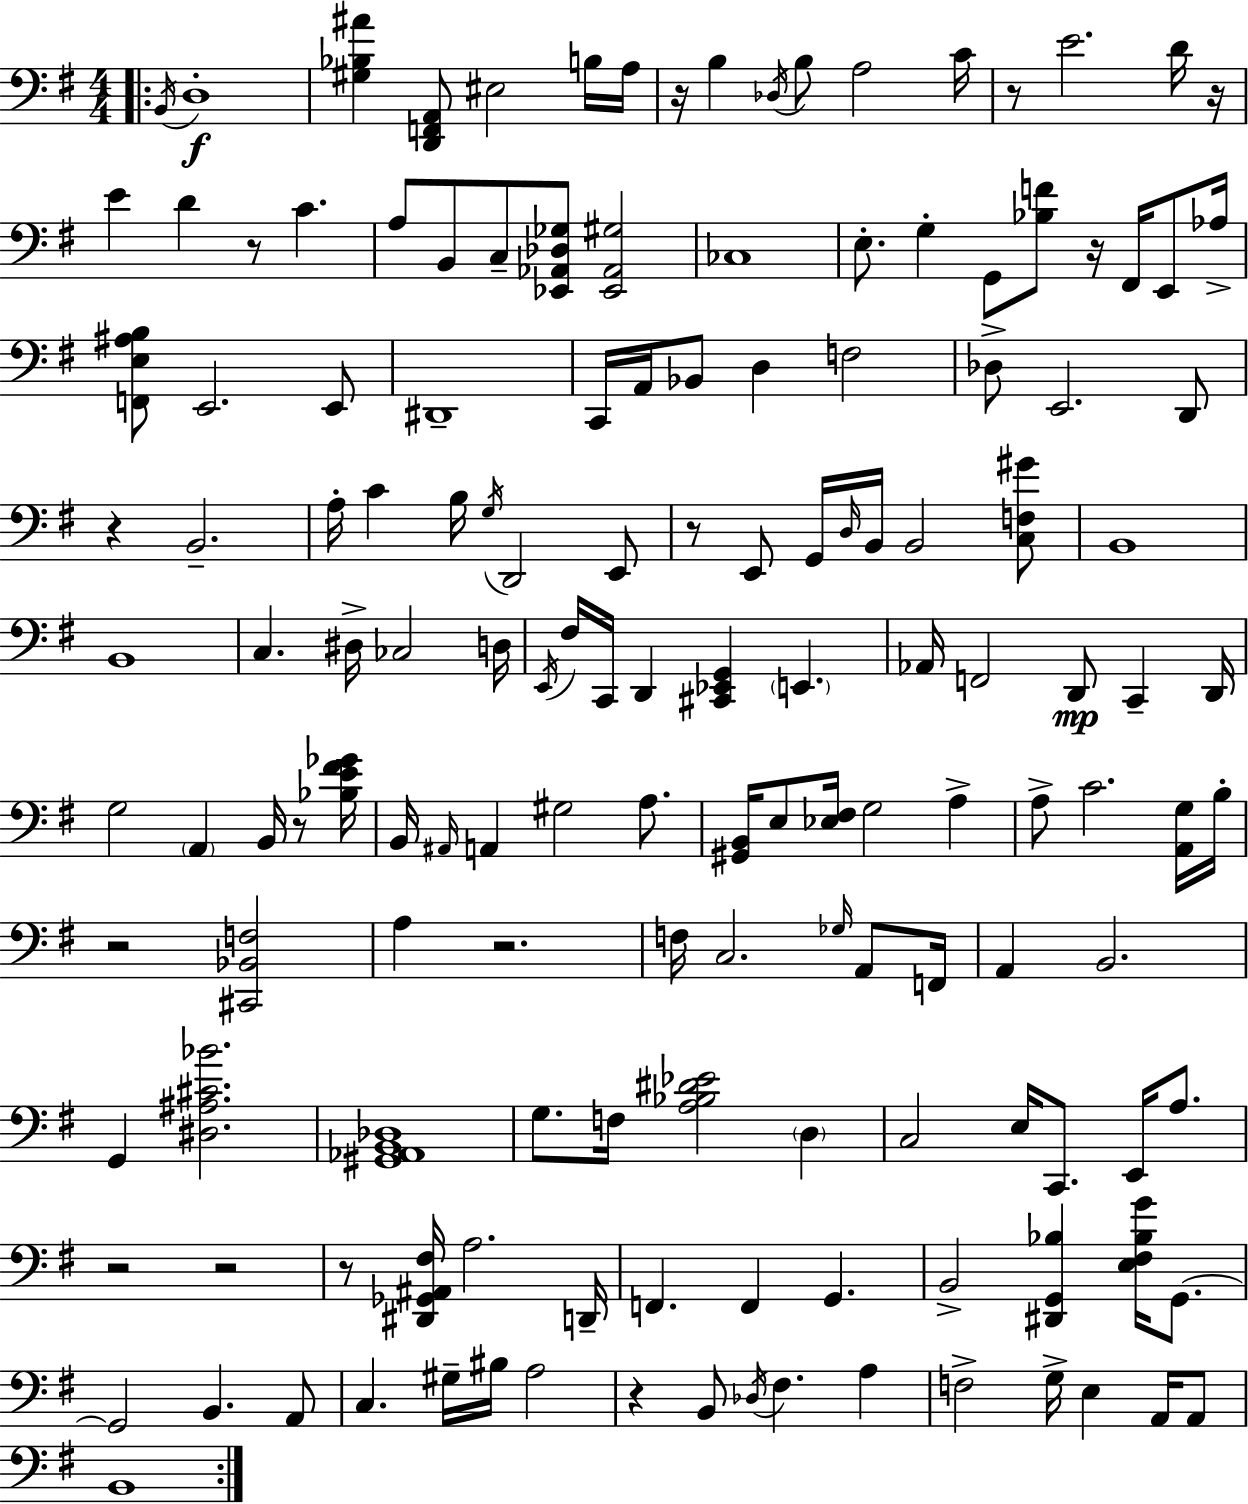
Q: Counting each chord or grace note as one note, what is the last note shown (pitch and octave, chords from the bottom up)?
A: B2